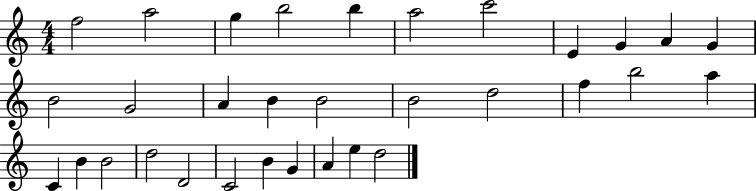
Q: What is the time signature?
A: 4/4